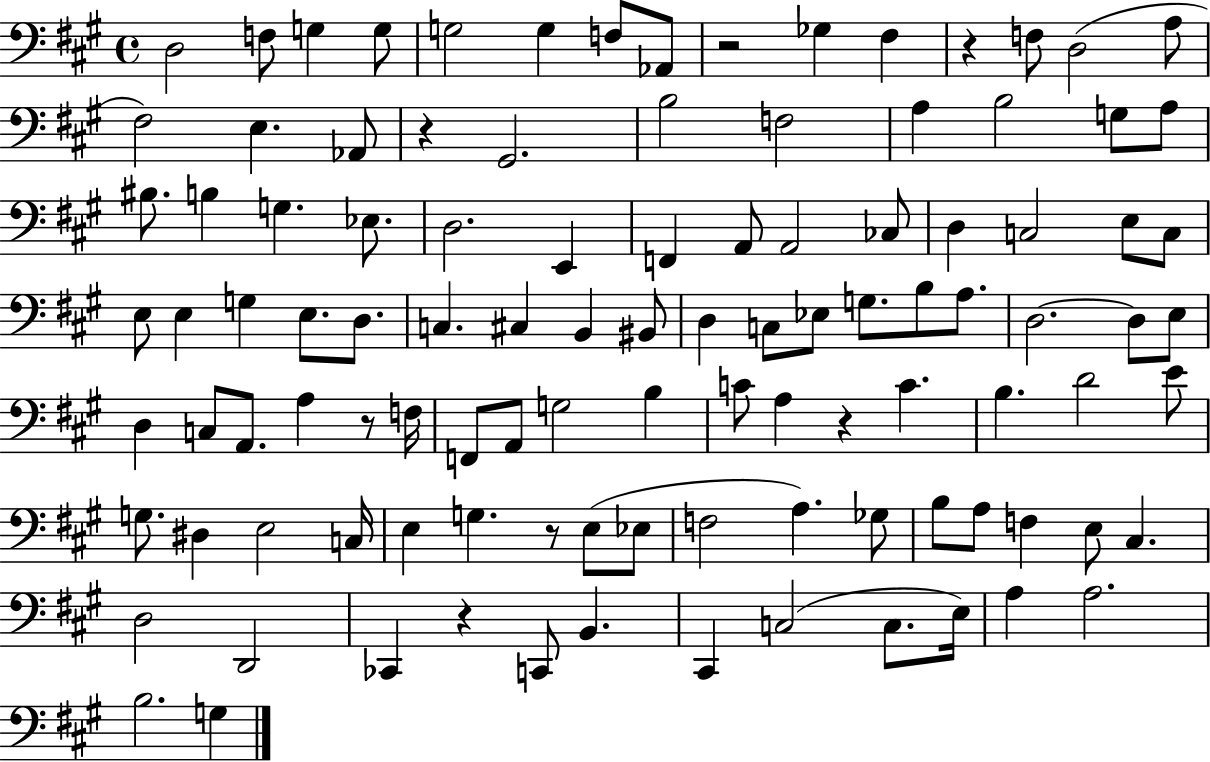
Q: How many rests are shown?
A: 7